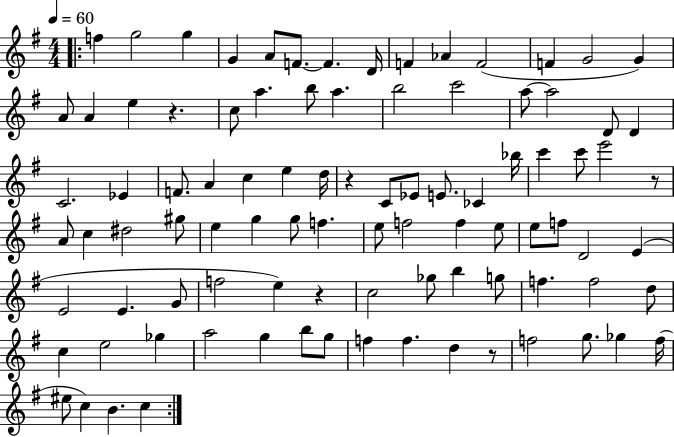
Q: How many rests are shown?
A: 5